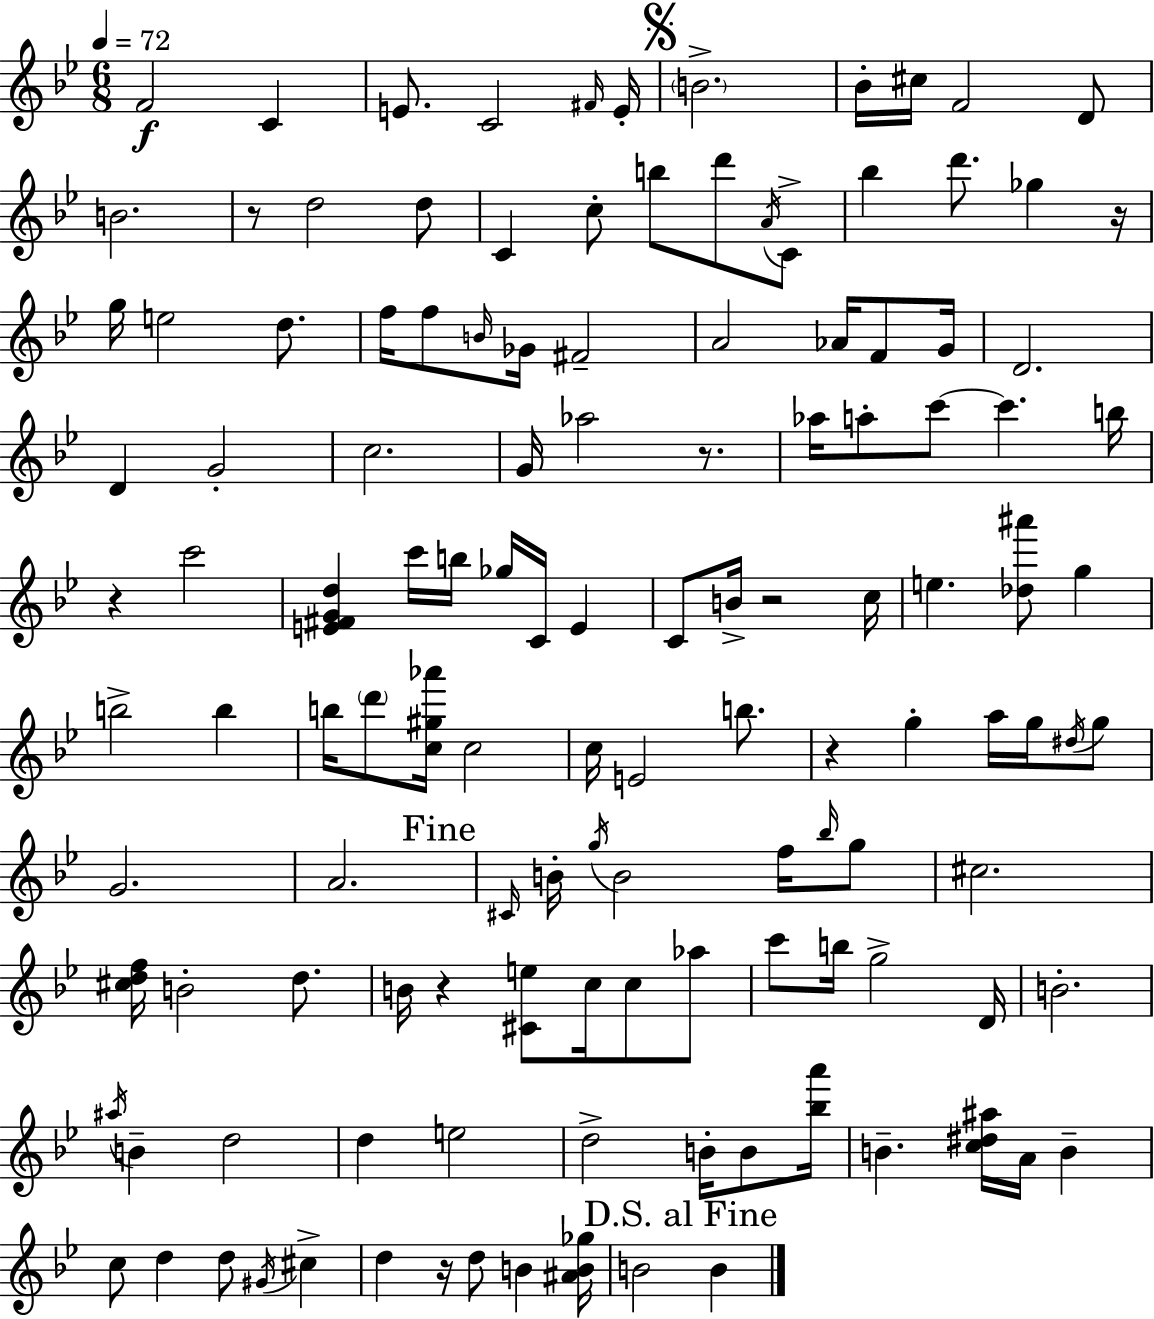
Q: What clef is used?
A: treble